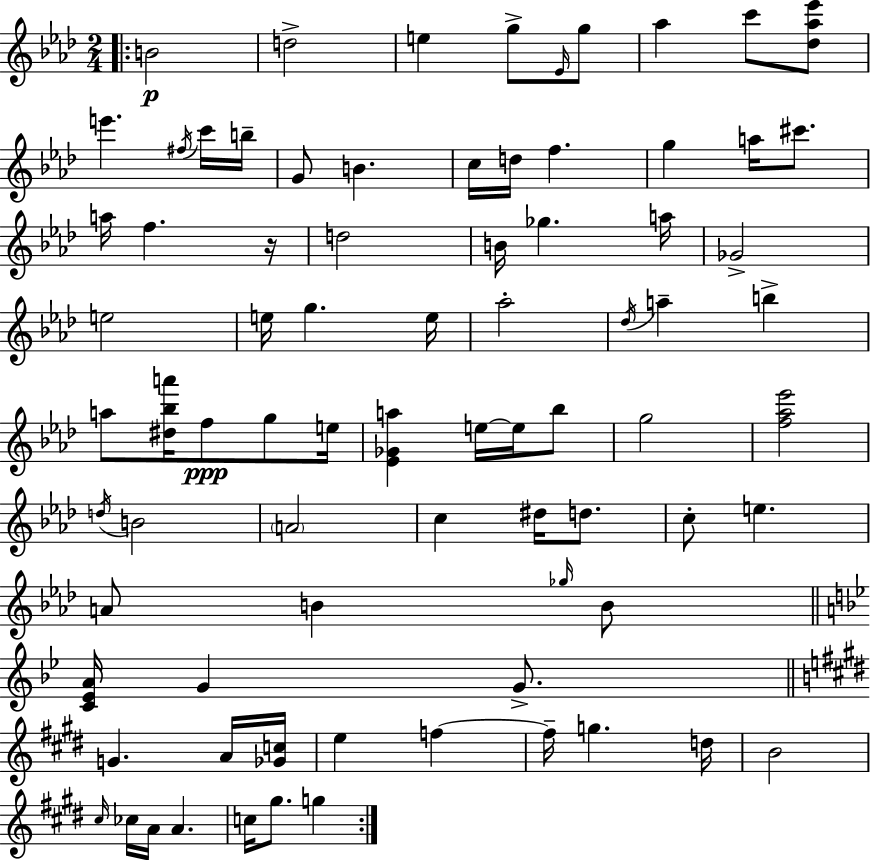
{
  \clef treble
  \numericTimeSignature
  \time 2/4
  \key aes \major
  \repeat volta 2 { \bar ".|:" b'2\p | d''2-> | e''4 g''8-> \grace { ees'16 } g''8 | aes''4 c'''8 <des'' aes'' ees'''>8 | \break e'''4. \acciaccatura { fis''16 } c'''16 b''16-- | g'8 b'4. | c''16 d''16 f''4. | g''4 a''16 cis'''8. | \break a''16 f''4. r16 | d''2 | b'16 ges''4. a''16 | ges'2-> | \break e''2 | e''16 g''4. e''16 | aes''2-. | \acciaccatura { des''16 } a''4-- b''4-> | \break a''8 <dis'' bes'' a'''>16 f''8\ppp g''8 e''16 | <ees' ges' a''>4 e''16~ e''16 bes''8 | g''2 | <f'' aes'' ees'''>2 | \break \acciaccatura { d''16 } b'2 | \parenthesize a'2 | c''4 dis''16 d''8. | c''8-. e''4. | \break a'8 b'4 \grace { ges''16 } b'8 | \bar "||" \break \key g \minor <c' ees' a'>16 g'4 g'8.-> | \bar "||" \break \key e \major g'4. a'16 <ges' c''>16 | e''4 f''4~ | f''16-- g''4. d''16 | b'2 | \break \grace { cis''16 } ces''16 a'16 a'4. | c''16 gis''8. g''4 | }
}